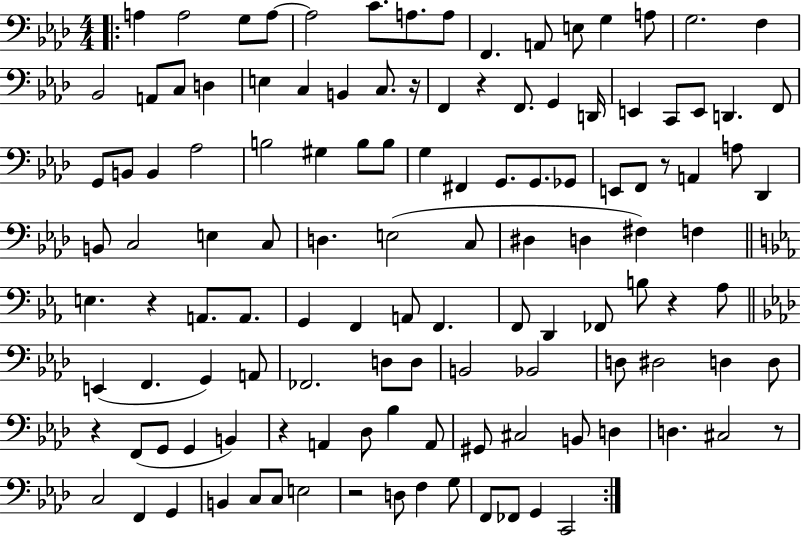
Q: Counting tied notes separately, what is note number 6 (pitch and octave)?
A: C4